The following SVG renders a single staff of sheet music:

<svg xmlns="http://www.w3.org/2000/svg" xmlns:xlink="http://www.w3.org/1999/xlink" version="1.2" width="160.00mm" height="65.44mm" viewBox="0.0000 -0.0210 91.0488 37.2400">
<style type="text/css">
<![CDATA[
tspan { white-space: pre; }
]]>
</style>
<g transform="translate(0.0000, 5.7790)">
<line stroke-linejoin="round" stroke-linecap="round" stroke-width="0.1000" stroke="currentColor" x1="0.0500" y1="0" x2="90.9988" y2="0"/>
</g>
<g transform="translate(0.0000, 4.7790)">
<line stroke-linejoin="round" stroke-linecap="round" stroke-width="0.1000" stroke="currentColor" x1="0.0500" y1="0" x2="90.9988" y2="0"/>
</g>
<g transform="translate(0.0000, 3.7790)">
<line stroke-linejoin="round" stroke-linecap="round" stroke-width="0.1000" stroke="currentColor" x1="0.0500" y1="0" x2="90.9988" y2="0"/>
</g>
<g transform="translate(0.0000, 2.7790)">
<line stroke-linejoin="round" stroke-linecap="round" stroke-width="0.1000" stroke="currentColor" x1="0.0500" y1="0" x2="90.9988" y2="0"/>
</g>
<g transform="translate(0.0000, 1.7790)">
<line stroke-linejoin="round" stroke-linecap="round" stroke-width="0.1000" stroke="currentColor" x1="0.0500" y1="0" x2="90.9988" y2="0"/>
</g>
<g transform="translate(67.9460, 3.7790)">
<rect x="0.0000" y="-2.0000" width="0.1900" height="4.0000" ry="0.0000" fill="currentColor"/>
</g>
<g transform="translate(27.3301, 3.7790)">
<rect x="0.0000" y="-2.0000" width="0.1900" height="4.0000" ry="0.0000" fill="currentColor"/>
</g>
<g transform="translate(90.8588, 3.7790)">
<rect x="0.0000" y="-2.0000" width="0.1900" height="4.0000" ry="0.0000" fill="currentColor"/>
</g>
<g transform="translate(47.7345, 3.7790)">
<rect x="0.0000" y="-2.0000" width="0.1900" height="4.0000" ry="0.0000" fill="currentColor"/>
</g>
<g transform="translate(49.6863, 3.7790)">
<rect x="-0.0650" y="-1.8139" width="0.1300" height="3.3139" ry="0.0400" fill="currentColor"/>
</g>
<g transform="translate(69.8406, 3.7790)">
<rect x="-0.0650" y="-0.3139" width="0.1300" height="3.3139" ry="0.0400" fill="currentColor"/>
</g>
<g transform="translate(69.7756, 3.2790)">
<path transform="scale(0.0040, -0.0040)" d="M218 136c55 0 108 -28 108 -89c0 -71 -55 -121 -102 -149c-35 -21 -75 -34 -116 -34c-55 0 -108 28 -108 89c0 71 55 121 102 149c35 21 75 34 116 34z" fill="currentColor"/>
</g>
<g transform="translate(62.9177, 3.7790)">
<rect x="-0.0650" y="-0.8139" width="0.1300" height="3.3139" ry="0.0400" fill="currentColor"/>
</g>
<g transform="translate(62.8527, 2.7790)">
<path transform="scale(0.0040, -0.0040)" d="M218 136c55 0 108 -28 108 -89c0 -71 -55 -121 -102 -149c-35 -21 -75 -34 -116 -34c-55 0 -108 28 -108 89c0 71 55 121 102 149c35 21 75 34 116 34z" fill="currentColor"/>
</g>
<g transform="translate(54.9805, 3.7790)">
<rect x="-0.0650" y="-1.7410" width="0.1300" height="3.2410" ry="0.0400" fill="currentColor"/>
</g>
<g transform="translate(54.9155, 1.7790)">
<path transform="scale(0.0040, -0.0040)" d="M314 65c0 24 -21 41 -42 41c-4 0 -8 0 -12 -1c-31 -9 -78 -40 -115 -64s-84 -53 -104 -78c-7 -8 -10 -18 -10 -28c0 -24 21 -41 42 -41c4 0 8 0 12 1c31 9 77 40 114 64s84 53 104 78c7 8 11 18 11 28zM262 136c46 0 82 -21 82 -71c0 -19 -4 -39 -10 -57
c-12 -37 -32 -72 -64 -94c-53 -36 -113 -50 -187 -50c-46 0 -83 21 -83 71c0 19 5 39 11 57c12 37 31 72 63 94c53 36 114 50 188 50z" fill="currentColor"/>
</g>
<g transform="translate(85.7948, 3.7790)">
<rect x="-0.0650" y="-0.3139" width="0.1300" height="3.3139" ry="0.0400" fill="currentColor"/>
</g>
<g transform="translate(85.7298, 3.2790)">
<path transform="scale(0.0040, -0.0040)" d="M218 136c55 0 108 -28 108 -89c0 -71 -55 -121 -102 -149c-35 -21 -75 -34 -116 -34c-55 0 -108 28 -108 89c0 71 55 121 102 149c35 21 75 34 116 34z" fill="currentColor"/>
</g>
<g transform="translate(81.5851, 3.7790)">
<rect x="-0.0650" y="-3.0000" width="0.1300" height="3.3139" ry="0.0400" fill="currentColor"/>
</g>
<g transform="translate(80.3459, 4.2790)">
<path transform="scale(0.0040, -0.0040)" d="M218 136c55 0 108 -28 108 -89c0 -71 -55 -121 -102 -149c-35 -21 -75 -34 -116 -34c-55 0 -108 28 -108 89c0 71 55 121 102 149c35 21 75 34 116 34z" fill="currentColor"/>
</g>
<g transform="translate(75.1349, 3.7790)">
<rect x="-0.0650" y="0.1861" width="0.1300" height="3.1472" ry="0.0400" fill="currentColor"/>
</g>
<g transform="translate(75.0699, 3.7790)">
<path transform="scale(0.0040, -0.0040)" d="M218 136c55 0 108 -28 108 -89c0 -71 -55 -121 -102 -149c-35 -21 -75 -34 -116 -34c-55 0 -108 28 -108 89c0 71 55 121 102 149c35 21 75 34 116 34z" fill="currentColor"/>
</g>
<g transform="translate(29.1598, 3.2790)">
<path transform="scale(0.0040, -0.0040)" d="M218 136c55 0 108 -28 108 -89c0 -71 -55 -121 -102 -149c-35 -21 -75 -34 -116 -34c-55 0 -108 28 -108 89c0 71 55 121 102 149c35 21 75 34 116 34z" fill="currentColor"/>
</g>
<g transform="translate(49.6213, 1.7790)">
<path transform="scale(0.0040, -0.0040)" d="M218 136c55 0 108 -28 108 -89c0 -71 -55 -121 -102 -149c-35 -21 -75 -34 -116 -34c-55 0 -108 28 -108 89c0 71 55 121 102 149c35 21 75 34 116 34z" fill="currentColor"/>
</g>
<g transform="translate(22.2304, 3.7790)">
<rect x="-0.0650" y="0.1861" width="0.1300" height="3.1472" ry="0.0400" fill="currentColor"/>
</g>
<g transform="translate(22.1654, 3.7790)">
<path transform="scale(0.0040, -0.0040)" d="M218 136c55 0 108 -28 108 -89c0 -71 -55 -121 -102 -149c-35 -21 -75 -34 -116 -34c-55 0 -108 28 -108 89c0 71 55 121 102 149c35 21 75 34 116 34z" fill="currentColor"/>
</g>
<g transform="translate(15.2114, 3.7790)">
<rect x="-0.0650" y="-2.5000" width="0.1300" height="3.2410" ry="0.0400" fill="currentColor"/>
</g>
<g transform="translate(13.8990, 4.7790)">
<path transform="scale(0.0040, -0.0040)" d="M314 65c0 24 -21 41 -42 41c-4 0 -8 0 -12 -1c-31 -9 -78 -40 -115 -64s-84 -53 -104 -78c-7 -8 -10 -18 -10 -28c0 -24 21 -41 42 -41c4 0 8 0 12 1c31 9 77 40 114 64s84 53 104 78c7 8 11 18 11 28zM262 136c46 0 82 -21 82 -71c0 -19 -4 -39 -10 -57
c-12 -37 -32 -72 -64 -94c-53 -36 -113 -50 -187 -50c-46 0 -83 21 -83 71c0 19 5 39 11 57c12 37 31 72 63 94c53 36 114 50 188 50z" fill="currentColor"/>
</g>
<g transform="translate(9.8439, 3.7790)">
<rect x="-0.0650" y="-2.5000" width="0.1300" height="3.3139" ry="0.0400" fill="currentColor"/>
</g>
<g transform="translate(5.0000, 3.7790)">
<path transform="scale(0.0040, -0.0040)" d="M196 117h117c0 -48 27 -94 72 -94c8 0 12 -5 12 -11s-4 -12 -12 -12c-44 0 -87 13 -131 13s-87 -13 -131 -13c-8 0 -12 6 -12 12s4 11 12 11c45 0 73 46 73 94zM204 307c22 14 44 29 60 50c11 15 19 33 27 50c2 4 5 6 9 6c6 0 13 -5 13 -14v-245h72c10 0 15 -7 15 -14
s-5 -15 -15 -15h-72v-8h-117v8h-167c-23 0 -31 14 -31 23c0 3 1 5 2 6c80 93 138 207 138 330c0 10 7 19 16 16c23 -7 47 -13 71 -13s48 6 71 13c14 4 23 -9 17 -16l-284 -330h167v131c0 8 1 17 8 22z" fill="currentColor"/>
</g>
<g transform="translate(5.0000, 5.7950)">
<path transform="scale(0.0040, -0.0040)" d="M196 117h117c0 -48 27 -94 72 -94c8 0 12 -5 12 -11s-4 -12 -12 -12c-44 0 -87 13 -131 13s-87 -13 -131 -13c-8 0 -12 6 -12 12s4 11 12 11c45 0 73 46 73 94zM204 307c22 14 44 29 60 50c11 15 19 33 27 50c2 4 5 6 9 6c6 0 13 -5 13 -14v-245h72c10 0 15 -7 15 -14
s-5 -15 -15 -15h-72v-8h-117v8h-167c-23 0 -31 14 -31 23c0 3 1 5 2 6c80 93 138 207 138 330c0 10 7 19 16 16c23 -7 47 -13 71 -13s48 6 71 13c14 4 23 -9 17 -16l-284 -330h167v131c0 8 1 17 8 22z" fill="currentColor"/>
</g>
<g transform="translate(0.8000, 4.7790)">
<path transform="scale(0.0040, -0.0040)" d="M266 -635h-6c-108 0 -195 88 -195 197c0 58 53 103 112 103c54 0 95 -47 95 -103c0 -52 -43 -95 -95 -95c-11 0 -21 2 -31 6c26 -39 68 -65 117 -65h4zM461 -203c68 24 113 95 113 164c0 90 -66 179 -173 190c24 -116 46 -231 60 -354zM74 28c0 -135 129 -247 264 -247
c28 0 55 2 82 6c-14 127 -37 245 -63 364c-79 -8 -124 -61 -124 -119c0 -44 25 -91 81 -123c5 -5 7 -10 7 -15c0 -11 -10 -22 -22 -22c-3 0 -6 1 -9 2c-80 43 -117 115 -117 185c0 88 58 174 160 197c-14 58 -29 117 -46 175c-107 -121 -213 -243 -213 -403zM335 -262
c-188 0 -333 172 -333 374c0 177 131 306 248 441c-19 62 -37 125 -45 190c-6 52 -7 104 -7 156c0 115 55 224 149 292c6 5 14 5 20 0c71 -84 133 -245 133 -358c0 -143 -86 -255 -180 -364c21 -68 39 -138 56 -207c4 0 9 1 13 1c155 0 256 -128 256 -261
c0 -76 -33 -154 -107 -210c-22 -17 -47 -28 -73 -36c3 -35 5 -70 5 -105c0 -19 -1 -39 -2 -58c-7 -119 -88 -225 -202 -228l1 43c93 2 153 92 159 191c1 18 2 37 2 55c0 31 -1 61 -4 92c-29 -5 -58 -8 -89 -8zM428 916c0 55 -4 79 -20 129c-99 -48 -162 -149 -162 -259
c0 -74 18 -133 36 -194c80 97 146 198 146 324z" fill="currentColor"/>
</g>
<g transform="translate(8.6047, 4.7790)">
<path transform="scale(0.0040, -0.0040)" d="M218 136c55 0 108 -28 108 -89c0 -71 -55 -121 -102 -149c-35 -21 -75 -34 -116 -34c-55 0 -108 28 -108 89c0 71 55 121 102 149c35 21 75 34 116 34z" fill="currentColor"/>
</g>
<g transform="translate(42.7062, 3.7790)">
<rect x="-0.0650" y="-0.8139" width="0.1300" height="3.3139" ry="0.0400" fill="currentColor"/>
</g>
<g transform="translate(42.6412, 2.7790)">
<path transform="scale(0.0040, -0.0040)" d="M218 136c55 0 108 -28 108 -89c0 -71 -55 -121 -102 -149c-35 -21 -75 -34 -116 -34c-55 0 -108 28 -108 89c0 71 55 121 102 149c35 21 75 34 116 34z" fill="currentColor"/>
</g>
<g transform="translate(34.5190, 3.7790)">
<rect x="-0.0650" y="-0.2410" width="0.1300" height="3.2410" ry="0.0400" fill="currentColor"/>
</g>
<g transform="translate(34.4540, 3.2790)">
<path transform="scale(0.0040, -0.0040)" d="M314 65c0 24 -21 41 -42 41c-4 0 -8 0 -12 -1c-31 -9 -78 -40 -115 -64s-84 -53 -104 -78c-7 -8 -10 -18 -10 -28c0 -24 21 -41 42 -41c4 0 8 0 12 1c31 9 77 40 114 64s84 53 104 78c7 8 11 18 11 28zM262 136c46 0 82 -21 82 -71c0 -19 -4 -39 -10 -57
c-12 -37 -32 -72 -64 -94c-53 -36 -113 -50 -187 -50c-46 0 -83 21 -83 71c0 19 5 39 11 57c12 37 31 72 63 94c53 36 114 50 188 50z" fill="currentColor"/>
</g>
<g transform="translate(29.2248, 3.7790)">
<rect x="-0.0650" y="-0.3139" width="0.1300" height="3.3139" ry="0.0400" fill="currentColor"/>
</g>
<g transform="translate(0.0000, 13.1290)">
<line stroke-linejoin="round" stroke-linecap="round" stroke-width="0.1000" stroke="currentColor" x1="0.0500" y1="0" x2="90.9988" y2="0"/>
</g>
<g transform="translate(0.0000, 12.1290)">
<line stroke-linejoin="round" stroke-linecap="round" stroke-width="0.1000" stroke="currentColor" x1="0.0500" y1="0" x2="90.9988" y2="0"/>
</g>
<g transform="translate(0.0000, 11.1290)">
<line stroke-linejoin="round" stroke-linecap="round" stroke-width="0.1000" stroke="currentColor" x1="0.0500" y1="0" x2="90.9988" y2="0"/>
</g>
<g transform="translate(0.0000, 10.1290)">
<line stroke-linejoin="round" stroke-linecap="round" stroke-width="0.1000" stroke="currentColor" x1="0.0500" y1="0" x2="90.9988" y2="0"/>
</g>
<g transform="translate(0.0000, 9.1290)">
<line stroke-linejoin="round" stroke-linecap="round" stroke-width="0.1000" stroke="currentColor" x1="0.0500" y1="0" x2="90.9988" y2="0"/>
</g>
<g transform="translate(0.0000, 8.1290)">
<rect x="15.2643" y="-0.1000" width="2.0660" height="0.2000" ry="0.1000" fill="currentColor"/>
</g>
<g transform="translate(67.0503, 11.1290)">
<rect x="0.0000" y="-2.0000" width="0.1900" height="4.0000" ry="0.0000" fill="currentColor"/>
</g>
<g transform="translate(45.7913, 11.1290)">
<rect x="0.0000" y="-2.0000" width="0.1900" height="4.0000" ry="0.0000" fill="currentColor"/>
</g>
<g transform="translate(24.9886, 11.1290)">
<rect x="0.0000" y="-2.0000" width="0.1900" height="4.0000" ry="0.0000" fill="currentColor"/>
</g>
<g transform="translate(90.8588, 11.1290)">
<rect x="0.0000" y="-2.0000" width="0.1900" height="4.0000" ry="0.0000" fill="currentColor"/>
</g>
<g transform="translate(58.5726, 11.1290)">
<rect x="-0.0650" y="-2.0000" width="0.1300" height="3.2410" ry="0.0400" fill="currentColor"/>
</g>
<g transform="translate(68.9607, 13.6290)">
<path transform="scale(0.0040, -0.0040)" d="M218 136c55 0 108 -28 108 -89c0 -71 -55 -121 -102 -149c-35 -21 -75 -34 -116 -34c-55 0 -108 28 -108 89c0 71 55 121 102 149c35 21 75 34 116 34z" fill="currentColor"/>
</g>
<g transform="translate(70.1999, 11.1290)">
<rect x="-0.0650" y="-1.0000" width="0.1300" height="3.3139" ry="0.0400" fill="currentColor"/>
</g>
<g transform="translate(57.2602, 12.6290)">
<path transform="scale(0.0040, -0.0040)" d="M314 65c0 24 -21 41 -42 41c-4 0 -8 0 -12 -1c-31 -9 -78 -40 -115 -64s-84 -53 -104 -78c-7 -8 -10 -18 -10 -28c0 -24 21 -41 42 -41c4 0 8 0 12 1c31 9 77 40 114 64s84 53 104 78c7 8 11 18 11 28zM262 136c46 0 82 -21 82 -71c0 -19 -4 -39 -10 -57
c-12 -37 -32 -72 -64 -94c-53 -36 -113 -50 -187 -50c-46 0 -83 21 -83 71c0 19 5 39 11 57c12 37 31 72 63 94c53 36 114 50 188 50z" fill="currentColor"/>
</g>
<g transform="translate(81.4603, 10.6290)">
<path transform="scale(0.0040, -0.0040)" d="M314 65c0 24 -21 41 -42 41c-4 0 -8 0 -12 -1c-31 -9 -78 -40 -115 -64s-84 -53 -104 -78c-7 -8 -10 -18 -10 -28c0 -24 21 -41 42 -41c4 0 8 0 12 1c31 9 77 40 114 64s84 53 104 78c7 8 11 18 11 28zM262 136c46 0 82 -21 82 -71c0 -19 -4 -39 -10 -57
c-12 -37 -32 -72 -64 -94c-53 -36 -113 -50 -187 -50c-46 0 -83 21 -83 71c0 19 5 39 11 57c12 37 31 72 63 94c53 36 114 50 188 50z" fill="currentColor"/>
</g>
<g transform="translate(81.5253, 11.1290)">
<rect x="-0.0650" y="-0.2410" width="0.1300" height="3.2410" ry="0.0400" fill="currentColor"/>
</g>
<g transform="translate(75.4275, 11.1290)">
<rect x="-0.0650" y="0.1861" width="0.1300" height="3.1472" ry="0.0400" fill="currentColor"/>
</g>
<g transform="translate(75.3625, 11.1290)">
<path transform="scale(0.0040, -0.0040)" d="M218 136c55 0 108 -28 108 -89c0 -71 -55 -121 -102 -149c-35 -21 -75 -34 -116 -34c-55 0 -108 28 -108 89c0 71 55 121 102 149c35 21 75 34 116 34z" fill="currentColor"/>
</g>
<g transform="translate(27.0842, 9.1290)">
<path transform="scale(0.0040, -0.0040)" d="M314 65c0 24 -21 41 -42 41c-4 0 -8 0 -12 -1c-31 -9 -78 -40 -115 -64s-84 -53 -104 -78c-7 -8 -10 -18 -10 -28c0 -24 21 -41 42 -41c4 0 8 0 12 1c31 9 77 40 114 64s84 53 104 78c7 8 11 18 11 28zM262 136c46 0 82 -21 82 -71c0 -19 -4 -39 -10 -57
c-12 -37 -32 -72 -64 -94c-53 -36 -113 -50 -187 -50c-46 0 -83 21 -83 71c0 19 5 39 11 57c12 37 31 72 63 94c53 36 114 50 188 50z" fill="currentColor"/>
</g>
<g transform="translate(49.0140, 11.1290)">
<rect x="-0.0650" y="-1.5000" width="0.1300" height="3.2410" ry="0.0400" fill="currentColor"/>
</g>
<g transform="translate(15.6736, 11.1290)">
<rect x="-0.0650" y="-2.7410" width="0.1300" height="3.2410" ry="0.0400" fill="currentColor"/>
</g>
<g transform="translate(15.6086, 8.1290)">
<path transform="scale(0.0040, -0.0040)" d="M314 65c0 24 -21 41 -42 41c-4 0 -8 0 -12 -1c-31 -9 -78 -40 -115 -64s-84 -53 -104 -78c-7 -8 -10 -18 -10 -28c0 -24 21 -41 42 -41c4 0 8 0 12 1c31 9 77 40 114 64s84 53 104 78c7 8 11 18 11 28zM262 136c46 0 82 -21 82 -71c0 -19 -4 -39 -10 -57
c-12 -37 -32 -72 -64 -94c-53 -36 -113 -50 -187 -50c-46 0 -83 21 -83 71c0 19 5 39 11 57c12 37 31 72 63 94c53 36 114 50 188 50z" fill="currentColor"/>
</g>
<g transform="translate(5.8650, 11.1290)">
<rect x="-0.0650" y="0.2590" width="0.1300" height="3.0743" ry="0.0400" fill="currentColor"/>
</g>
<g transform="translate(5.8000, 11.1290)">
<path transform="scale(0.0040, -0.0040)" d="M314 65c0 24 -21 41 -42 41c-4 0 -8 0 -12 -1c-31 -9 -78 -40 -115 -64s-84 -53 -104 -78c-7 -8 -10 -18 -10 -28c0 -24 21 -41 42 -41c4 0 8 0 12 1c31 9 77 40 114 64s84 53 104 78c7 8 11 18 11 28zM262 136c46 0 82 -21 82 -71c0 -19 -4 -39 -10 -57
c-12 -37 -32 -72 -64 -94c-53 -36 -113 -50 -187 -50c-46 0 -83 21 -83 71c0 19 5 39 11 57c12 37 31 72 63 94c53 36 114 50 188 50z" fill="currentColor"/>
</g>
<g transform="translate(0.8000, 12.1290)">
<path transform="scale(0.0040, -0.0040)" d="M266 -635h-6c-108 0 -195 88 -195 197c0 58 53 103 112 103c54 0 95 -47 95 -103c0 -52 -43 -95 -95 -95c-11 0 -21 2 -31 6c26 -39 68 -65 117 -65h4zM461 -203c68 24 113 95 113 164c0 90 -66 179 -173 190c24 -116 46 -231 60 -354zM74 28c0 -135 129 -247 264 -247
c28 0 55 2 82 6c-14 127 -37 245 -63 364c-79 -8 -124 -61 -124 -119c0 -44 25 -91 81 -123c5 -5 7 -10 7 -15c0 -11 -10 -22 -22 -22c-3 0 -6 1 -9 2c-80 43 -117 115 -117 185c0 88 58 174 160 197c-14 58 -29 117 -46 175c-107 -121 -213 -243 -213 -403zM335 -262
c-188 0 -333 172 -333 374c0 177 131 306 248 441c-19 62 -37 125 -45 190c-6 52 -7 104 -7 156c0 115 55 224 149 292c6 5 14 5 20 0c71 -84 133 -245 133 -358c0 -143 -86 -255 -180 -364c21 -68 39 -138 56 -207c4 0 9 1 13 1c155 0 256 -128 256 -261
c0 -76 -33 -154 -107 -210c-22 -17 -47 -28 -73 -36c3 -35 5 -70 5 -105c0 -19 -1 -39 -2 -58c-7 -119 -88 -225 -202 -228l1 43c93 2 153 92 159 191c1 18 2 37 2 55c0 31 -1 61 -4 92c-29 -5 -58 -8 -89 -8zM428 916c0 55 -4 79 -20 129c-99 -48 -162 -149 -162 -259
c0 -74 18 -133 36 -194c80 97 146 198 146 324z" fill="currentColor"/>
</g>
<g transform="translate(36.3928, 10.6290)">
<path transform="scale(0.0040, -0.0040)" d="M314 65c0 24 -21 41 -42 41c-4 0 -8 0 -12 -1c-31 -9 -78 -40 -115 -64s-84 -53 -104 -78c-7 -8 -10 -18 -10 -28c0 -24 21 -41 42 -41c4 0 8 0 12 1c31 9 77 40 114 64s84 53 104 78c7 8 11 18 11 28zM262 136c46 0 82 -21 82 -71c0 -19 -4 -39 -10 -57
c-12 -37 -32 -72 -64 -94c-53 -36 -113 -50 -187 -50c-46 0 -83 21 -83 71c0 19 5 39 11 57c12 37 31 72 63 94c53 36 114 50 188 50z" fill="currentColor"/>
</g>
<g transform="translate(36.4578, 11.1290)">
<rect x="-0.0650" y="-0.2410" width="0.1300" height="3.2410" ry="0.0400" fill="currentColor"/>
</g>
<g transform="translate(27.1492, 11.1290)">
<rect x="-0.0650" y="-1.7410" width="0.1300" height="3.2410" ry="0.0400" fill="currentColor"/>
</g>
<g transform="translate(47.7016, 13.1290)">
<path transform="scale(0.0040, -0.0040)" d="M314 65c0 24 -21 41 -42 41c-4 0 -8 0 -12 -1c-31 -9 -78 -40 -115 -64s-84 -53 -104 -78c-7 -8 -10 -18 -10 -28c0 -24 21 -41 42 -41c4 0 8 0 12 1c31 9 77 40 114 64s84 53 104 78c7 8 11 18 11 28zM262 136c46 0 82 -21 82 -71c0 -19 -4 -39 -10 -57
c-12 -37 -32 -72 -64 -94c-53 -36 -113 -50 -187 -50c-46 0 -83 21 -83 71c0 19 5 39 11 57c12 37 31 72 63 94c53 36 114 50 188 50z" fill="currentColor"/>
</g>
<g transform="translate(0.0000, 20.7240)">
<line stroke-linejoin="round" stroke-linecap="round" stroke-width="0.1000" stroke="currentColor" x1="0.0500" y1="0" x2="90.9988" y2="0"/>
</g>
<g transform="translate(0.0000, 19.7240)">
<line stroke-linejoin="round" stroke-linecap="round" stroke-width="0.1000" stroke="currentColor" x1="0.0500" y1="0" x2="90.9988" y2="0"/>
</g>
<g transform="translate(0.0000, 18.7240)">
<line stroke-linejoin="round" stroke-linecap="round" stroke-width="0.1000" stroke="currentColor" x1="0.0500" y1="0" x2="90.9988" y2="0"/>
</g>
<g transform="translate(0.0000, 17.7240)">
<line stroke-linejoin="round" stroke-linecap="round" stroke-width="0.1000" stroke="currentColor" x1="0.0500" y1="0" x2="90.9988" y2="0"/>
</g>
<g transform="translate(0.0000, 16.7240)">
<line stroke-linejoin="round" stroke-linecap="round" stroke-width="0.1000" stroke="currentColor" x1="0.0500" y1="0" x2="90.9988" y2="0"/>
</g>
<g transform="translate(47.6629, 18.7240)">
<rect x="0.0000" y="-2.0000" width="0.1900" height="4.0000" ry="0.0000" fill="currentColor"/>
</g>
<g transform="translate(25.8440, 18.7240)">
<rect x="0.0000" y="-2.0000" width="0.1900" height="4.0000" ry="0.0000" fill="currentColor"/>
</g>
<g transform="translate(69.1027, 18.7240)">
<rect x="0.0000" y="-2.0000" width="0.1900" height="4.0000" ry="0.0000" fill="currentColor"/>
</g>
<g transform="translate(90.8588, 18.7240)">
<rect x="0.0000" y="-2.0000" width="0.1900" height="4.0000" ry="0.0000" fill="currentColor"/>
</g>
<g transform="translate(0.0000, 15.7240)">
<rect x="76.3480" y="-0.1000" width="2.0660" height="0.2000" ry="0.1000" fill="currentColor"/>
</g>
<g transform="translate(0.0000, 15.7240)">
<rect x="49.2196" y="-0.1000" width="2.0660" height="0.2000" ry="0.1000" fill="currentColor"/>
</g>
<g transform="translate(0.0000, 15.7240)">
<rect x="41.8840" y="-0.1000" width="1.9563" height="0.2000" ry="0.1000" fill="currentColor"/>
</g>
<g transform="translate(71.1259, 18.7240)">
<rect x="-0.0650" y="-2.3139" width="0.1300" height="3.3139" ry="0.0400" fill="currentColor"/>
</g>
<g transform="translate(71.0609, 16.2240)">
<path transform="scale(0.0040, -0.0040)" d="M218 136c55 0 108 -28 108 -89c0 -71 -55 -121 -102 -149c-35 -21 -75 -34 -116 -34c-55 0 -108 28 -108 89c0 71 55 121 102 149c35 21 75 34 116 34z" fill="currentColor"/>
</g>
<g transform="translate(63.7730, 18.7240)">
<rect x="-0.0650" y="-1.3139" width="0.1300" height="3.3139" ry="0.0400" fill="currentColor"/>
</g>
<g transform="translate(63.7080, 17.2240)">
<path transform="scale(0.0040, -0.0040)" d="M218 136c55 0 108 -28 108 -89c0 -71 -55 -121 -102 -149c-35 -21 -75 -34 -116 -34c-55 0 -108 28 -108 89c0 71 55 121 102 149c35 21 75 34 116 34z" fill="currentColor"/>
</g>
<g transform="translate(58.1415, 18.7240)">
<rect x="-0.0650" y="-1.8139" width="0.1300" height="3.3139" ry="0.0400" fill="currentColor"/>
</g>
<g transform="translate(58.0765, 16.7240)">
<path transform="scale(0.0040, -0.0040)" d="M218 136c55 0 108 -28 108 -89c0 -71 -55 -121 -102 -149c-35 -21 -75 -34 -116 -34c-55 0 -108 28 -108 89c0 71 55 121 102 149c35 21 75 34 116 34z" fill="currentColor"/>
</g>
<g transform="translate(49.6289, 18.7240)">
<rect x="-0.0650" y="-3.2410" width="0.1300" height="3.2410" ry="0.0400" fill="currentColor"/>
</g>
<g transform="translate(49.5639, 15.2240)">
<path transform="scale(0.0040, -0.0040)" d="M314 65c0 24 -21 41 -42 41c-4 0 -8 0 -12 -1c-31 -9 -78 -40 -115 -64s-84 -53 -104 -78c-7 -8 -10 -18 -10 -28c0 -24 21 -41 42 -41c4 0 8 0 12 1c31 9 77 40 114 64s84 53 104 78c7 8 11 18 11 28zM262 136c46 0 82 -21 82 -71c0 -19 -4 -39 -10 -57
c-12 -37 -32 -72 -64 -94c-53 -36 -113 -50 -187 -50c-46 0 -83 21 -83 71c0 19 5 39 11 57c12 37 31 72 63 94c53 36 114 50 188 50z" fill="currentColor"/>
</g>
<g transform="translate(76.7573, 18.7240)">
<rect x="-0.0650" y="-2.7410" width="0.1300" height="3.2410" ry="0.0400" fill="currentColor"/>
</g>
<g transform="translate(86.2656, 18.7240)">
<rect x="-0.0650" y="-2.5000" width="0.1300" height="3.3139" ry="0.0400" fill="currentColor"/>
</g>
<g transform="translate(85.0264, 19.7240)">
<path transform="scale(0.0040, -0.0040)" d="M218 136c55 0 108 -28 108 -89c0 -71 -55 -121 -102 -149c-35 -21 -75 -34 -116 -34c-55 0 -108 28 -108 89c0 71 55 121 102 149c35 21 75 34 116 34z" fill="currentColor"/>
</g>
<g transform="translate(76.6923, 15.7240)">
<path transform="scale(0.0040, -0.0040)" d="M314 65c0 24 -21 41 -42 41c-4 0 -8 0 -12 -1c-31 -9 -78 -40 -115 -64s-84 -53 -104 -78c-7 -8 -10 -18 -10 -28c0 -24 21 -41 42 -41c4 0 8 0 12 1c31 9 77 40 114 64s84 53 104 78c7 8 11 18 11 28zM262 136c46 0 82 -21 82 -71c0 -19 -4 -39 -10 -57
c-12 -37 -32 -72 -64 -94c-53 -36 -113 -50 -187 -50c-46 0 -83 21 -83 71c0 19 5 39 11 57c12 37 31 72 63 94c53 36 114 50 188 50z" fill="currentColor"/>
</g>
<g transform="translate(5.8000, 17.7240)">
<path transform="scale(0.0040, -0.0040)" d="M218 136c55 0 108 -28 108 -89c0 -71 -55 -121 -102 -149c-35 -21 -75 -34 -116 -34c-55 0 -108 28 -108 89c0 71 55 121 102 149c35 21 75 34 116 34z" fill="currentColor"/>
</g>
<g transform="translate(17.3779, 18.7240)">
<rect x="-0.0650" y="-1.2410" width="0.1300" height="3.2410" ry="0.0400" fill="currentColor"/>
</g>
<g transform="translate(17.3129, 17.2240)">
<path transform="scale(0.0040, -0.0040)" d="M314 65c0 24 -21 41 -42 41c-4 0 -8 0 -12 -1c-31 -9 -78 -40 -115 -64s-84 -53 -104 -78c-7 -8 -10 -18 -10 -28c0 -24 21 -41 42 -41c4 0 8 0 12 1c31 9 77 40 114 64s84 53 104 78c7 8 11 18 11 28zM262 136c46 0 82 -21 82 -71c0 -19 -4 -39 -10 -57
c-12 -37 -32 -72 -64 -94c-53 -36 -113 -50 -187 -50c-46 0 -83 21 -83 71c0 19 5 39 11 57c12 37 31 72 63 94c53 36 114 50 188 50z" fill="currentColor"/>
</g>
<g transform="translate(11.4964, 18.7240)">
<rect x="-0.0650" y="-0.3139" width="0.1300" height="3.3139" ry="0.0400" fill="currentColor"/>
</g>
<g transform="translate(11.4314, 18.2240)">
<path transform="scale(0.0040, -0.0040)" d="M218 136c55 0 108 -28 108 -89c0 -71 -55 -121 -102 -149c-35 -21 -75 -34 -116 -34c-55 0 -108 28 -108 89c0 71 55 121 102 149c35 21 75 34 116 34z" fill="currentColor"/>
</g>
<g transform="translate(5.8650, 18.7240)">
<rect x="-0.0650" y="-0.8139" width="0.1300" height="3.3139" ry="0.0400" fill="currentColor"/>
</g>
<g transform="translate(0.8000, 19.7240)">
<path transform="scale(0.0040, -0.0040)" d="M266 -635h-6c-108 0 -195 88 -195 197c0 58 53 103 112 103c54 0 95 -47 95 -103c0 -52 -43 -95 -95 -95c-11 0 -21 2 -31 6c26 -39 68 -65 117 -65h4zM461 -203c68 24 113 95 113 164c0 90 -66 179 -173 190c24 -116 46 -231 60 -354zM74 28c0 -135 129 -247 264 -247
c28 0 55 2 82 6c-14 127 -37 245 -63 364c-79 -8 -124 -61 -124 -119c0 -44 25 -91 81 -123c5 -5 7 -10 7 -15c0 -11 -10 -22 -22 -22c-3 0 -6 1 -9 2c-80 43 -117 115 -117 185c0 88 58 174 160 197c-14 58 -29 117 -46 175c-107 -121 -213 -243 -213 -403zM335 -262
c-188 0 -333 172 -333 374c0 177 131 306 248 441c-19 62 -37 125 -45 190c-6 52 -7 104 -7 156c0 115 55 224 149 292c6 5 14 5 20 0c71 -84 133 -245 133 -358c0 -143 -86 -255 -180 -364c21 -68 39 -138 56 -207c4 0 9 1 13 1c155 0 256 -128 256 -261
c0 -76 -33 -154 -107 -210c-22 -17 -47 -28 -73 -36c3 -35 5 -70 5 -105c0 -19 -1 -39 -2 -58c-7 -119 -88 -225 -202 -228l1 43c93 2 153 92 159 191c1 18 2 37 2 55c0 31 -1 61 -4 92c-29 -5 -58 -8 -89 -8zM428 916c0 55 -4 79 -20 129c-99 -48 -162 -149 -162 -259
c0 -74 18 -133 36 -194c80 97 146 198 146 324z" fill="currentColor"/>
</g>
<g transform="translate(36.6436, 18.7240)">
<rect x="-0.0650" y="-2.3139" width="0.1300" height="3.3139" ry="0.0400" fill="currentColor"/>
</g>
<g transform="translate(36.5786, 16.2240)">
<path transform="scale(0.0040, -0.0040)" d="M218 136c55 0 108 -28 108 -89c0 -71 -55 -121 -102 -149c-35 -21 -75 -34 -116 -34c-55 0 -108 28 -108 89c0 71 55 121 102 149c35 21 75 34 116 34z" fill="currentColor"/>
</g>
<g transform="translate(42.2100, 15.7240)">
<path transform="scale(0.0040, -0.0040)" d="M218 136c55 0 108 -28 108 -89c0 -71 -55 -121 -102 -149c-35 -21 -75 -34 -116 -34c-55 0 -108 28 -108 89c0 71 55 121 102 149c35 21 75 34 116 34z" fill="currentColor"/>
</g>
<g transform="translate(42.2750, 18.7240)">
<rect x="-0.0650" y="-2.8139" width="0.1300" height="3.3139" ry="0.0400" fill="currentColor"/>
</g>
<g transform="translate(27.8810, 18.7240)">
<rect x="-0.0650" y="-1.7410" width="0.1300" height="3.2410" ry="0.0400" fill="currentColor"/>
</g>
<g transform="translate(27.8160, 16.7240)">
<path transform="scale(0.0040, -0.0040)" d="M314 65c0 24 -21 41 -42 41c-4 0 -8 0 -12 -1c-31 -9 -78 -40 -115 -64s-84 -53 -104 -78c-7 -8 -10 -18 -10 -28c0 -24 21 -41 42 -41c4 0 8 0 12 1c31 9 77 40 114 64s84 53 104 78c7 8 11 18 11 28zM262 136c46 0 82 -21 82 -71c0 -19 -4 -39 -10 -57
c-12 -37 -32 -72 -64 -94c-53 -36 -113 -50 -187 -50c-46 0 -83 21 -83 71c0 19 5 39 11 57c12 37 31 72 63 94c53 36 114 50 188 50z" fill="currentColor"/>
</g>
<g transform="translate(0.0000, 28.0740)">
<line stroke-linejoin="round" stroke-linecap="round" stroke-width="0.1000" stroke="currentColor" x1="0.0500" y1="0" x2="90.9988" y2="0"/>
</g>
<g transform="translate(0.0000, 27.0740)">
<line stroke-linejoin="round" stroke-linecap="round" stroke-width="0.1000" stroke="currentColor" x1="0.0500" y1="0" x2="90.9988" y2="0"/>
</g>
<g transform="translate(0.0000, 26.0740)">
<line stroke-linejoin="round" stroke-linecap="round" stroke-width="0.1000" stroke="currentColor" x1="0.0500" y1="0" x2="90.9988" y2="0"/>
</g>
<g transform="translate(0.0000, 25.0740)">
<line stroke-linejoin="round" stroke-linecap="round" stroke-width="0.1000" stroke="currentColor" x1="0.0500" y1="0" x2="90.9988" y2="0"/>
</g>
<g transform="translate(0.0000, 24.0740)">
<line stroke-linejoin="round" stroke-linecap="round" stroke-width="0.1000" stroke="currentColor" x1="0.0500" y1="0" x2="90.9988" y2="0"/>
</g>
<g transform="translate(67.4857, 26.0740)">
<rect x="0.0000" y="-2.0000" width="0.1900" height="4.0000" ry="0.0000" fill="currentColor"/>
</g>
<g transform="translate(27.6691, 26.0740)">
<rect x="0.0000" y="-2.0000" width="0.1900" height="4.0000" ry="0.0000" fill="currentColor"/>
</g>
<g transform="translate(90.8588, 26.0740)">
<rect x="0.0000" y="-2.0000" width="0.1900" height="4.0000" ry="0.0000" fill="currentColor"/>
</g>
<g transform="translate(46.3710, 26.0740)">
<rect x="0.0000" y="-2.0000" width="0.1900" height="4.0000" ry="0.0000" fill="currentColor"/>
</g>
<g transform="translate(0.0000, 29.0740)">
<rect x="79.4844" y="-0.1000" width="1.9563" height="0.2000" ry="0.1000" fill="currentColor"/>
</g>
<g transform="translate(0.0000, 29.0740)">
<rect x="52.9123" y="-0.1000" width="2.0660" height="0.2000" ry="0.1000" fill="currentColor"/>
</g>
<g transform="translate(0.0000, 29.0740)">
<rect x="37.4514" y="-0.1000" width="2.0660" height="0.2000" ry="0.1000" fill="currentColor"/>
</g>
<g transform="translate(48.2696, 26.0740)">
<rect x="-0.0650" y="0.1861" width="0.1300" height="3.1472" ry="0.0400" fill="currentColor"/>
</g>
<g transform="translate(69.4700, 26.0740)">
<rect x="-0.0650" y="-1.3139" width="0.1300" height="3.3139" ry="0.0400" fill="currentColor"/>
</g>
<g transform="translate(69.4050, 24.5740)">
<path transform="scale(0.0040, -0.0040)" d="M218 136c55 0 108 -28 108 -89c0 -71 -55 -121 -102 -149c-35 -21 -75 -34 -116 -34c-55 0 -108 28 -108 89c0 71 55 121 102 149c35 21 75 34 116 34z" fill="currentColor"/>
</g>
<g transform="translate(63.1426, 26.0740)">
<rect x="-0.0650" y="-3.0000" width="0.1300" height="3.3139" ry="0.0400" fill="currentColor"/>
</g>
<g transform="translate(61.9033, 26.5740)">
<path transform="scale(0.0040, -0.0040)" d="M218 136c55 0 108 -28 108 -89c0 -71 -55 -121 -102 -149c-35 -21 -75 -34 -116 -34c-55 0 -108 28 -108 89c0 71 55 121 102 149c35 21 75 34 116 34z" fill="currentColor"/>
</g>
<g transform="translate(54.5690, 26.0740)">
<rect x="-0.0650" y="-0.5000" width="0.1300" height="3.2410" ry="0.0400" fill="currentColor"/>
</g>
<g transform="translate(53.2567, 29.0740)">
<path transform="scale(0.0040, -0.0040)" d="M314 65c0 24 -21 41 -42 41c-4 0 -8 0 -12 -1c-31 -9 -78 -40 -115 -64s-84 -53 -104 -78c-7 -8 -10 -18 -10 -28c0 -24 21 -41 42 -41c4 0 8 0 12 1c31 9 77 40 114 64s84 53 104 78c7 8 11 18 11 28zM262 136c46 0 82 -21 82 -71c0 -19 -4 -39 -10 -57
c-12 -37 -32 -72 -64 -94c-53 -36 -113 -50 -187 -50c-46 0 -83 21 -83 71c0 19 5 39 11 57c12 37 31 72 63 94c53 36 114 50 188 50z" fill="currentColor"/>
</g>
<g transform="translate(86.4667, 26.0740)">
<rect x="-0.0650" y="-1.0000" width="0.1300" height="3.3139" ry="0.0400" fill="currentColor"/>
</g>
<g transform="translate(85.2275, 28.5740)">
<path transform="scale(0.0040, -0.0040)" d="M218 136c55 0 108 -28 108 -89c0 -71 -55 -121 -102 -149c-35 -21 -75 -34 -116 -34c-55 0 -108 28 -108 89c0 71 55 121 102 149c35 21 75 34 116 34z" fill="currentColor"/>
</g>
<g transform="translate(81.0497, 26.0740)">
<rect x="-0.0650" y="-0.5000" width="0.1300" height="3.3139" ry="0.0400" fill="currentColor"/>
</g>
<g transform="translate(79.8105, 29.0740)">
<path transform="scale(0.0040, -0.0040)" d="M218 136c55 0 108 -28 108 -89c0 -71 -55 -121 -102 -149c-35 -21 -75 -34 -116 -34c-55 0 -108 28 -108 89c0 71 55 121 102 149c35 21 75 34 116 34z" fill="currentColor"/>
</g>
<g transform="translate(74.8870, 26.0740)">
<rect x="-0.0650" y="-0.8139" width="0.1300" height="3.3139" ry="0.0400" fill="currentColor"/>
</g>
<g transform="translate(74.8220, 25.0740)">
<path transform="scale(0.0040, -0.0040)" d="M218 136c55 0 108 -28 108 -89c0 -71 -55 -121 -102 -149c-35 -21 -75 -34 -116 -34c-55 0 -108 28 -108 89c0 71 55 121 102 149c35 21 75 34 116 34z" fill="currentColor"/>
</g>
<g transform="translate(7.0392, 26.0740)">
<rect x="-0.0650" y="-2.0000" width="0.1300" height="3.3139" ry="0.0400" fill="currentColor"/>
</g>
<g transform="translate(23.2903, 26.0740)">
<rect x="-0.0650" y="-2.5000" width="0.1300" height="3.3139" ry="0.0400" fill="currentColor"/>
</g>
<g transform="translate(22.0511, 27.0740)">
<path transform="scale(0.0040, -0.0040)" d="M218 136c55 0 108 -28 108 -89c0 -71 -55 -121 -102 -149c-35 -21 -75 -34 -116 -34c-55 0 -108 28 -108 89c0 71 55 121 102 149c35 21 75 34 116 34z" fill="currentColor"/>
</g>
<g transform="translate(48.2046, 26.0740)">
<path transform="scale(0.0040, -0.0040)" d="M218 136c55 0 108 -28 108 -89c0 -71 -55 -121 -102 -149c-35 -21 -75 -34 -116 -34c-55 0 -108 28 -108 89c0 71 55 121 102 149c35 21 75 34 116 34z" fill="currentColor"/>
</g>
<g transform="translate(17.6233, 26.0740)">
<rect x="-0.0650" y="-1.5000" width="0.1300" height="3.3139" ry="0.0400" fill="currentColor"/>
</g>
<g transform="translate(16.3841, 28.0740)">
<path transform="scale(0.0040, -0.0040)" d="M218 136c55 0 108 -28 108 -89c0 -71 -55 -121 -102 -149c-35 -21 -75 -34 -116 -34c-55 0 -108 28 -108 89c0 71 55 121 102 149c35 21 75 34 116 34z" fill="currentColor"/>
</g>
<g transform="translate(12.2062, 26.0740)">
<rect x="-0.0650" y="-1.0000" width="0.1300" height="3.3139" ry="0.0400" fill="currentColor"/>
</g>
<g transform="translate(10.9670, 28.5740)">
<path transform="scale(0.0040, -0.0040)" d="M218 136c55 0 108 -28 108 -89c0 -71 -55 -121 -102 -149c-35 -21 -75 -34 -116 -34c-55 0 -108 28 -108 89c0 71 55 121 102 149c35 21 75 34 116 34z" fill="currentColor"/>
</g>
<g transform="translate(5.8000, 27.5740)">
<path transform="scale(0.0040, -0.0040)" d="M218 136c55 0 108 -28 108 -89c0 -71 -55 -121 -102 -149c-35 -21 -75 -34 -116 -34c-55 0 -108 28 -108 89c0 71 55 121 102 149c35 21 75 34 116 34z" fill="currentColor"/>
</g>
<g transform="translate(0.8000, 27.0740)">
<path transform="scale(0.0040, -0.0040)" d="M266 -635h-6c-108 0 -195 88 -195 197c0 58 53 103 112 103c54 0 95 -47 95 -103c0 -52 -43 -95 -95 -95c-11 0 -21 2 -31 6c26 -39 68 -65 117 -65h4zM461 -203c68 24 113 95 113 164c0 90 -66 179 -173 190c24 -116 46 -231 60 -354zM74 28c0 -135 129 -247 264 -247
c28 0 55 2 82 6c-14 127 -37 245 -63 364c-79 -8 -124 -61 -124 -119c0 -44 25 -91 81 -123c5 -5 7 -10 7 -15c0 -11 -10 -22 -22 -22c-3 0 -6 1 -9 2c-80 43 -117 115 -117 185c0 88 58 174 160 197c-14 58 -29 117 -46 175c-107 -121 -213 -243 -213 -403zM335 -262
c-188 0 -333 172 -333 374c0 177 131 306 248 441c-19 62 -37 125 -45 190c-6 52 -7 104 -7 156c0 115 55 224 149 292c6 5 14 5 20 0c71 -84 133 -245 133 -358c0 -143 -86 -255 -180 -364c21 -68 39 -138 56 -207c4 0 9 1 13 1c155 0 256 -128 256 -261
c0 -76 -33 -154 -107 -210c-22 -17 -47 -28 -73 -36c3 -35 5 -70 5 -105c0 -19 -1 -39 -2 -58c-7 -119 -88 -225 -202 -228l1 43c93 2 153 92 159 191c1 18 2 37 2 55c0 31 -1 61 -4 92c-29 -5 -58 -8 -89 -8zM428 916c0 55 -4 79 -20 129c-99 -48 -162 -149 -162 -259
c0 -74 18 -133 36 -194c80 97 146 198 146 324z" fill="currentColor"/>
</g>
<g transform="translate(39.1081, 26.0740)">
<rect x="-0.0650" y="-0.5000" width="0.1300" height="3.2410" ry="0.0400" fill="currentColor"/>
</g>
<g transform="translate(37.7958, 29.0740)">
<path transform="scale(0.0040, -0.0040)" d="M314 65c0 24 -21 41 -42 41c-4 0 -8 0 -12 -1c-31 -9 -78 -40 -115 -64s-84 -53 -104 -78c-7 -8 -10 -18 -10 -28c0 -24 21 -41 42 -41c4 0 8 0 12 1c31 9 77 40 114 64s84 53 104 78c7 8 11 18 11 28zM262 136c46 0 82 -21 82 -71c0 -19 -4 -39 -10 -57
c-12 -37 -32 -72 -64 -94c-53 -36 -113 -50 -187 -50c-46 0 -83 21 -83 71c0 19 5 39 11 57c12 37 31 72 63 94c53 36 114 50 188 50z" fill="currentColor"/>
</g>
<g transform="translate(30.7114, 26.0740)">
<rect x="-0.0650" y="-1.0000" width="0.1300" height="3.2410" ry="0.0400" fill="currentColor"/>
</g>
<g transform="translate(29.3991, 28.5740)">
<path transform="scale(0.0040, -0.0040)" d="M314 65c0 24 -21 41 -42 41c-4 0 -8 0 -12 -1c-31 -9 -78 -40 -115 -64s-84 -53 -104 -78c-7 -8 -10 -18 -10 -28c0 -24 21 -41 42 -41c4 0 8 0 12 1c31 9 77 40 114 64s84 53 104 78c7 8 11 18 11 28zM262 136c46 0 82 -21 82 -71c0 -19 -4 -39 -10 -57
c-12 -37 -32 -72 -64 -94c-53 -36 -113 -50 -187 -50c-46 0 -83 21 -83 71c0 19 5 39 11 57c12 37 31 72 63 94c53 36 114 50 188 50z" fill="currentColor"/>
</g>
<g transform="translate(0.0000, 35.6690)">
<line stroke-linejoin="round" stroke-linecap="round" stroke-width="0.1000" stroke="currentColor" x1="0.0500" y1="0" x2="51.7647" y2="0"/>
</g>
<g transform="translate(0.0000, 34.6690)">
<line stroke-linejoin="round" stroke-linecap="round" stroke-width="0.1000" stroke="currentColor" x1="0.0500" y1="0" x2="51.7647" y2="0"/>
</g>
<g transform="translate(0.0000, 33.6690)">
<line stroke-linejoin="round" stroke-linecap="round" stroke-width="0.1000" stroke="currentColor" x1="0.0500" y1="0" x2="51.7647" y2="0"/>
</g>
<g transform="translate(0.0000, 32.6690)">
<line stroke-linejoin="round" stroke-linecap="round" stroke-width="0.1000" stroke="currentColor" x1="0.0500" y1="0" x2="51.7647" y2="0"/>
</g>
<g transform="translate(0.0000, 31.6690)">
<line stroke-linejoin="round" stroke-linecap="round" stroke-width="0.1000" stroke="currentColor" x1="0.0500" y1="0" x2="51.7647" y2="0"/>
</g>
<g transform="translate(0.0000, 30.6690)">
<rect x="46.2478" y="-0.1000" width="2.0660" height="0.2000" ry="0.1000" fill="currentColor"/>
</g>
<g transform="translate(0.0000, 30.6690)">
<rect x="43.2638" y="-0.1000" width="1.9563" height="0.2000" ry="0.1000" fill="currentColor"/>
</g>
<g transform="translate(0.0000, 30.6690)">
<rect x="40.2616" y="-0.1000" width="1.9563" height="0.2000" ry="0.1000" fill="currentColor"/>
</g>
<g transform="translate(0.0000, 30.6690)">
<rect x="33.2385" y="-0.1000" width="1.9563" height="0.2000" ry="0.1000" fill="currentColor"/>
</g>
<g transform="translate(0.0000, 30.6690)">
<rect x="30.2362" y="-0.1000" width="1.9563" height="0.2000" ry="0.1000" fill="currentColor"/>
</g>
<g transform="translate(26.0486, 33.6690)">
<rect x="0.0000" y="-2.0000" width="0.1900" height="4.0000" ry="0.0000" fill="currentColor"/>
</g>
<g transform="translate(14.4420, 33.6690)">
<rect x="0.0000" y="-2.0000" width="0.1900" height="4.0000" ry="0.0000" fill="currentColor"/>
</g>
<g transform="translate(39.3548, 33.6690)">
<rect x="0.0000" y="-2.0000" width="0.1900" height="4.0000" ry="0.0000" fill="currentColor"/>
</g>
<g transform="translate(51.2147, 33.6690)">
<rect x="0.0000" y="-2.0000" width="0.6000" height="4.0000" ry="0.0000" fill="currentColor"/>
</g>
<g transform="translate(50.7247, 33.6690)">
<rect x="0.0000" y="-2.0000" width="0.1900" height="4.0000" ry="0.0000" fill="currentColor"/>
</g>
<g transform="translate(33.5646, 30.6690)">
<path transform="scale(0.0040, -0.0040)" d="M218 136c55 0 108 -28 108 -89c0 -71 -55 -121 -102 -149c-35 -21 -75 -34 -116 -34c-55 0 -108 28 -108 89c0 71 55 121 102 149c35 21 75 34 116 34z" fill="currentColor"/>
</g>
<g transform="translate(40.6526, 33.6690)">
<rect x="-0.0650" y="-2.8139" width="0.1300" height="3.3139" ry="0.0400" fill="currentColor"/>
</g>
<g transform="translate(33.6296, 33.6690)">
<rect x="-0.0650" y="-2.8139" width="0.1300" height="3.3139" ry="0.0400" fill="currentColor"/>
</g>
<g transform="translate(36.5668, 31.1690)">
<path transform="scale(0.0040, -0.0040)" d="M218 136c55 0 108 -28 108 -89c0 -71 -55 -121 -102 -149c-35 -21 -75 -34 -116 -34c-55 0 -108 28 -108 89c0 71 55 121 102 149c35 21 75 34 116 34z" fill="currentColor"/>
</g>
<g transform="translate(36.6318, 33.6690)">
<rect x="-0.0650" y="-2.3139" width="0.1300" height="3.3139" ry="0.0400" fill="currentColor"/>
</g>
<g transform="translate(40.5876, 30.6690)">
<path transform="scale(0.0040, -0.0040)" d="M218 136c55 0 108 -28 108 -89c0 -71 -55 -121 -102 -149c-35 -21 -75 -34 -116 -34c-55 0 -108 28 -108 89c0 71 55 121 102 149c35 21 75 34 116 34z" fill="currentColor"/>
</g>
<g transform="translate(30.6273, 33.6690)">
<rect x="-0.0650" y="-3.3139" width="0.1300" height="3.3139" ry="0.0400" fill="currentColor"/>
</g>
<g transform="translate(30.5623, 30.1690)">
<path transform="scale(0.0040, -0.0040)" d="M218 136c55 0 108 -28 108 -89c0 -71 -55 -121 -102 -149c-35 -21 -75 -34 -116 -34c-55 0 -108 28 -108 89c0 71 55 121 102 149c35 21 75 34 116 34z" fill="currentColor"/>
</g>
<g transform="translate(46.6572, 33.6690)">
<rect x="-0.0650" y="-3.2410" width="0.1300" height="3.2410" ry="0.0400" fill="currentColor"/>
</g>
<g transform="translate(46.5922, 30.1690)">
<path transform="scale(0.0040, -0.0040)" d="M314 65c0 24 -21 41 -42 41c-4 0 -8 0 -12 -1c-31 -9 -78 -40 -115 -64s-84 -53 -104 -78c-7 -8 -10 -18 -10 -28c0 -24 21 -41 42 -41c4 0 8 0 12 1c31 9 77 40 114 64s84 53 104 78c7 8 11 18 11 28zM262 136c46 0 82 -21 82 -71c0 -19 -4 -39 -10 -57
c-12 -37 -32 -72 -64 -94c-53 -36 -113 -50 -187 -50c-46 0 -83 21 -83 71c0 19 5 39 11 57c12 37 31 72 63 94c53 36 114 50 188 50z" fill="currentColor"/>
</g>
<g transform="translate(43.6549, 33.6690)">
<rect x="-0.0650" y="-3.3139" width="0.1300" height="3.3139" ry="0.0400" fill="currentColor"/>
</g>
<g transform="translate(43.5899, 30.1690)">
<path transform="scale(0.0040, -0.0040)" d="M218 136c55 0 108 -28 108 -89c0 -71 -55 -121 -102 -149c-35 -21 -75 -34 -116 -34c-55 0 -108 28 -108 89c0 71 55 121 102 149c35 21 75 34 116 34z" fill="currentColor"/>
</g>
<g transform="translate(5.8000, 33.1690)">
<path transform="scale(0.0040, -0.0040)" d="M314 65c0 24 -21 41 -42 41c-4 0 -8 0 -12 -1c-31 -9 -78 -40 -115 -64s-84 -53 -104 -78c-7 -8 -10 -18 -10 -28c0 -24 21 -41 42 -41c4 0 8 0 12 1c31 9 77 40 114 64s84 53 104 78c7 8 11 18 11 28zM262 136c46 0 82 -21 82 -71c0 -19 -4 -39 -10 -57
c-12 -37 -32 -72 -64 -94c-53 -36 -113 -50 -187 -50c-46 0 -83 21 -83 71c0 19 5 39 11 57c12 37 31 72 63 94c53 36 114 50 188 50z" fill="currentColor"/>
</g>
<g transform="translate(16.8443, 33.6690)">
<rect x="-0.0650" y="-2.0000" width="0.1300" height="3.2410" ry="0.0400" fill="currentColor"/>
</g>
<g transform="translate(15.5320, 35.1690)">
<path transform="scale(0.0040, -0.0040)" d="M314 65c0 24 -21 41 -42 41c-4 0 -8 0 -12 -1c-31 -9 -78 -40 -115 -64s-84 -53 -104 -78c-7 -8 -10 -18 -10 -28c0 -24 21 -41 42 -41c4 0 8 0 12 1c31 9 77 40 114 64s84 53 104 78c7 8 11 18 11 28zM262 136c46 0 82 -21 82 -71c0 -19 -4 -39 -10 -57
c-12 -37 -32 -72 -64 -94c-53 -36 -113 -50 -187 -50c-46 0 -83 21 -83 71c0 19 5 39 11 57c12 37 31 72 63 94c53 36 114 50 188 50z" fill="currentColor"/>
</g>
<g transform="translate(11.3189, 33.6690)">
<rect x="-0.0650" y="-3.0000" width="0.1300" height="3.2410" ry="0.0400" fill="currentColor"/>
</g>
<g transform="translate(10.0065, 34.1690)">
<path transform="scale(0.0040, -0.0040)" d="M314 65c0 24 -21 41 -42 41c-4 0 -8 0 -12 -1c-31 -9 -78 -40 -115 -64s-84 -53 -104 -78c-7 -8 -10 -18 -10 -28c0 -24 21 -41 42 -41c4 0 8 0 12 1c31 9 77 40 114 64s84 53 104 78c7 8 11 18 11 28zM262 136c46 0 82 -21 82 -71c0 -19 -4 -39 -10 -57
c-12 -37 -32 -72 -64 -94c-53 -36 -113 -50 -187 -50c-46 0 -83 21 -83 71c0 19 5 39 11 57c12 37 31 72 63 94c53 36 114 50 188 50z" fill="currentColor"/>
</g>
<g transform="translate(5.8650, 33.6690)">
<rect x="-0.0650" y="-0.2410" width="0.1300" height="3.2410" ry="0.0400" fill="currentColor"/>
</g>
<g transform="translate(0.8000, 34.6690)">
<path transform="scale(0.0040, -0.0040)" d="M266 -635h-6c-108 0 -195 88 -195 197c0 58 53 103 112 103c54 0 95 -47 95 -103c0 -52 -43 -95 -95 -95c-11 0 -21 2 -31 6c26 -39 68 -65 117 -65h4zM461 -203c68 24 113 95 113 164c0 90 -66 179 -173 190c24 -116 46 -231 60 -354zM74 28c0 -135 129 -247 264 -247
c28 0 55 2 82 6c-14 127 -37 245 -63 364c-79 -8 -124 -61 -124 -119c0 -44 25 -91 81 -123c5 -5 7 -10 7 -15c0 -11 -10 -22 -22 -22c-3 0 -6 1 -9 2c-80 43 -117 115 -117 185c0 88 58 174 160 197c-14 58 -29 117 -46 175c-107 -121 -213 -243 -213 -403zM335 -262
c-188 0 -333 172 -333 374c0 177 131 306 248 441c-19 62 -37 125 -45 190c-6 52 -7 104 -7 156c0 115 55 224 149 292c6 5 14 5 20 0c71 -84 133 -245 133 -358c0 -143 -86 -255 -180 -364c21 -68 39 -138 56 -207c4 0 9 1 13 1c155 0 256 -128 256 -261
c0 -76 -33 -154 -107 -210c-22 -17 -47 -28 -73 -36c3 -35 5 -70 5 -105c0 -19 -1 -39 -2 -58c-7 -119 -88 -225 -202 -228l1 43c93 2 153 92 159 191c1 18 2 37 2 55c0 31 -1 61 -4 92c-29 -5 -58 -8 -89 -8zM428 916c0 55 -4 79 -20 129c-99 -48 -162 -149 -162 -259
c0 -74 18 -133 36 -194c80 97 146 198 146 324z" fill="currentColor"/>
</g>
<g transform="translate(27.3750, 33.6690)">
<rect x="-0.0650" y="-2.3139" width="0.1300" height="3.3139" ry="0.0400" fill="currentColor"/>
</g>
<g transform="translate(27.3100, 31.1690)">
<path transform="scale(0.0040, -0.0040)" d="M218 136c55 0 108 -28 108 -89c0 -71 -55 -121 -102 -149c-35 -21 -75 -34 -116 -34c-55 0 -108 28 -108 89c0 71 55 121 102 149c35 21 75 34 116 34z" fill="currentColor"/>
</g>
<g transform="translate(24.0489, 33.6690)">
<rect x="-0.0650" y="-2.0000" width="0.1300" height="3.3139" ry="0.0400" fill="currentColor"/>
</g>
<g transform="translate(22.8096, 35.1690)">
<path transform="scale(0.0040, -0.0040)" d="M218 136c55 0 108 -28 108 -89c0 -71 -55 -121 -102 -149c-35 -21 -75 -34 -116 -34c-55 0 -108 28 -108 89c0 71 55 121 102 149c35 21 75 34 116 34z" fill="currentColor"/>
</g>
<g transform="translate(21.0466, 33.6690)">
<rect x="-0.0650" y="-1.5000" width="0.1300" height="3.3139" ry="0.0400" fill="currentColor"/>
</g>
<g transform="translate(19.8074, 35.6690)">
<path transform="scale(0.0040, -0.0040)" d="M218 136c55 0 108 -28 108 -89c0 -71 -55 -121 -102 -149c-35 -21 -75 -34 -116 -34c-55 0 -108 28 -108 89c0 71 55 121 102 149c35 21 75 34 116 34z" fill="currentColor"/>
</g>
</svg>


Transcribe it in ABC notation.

X:1
T:
M:4/4
L:1/8
K:C
G2 G4 B2 | c2 c4 d2 | f2 f4 d2 | c2 B2 A2 c2 |
B4 a4 | f4 c4 | E4 F4 | D2 B2 c4 |
d2 c2 e4 | f4 g2 a2 | b4 f2 e2 | g2 a4 G2 |
F2 D2 E2 G2 | D4 C4 | B2 C4 A2 | e2 d2 C2 D2 |
c4 A4 | F4 E2 F2 | g2 b2 a2 g2 | a2 b2 b4 |]